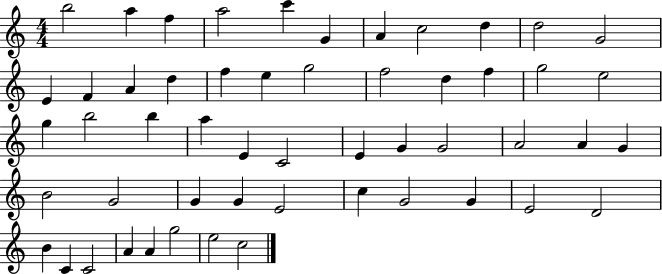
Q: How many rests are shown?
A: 0